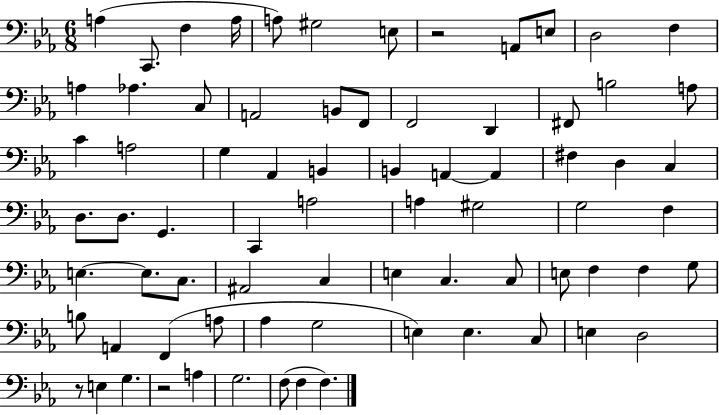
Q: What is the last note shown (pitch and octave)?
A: F3